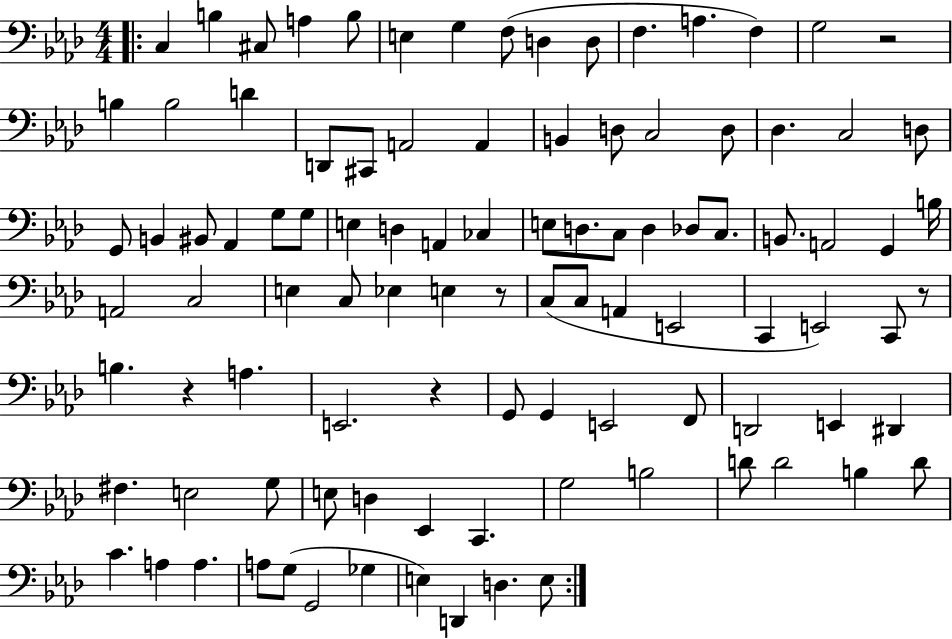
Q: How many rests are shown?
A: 5